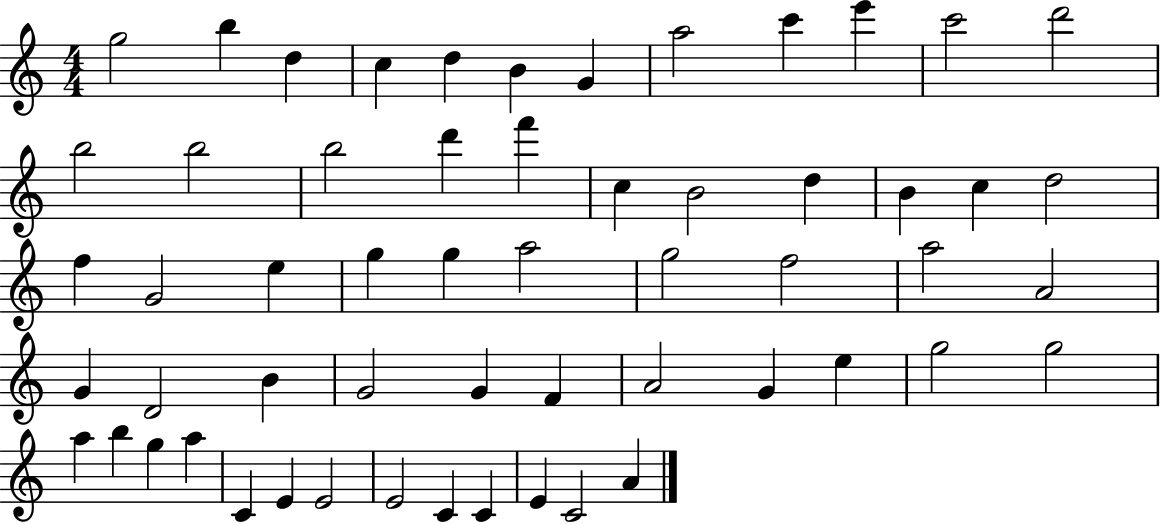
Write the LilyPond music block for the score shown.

{
  \clef treble
  \numericTimeSignature
  \time 4/4
  \key c \major
  g''2 b''4 d''4 | c''4 d''4 b'4 g'4 | a''2 c'''4 e'''4 | c'''2 d'''2 | \break b''2 b''2 | b''2 d'''4 f'''4 | c''4 b'2 d''4 | b'4 c''4 d''2 | \break f''4 g'2 e''4 | g''4 g''4 a''2 | g''2 f''2 | a''2 a'2 | \break g'4 d'2 b'4 | g'2 g'4 f'4 | a'2 g'4 e''4 | g''2 g''2 | \break a''4 b''4 g''4 a''4 | c'4 e'4 e'2 | e'2 c'4 c'4 | e'4 c'2 a'4 | \break \bar "|."
}